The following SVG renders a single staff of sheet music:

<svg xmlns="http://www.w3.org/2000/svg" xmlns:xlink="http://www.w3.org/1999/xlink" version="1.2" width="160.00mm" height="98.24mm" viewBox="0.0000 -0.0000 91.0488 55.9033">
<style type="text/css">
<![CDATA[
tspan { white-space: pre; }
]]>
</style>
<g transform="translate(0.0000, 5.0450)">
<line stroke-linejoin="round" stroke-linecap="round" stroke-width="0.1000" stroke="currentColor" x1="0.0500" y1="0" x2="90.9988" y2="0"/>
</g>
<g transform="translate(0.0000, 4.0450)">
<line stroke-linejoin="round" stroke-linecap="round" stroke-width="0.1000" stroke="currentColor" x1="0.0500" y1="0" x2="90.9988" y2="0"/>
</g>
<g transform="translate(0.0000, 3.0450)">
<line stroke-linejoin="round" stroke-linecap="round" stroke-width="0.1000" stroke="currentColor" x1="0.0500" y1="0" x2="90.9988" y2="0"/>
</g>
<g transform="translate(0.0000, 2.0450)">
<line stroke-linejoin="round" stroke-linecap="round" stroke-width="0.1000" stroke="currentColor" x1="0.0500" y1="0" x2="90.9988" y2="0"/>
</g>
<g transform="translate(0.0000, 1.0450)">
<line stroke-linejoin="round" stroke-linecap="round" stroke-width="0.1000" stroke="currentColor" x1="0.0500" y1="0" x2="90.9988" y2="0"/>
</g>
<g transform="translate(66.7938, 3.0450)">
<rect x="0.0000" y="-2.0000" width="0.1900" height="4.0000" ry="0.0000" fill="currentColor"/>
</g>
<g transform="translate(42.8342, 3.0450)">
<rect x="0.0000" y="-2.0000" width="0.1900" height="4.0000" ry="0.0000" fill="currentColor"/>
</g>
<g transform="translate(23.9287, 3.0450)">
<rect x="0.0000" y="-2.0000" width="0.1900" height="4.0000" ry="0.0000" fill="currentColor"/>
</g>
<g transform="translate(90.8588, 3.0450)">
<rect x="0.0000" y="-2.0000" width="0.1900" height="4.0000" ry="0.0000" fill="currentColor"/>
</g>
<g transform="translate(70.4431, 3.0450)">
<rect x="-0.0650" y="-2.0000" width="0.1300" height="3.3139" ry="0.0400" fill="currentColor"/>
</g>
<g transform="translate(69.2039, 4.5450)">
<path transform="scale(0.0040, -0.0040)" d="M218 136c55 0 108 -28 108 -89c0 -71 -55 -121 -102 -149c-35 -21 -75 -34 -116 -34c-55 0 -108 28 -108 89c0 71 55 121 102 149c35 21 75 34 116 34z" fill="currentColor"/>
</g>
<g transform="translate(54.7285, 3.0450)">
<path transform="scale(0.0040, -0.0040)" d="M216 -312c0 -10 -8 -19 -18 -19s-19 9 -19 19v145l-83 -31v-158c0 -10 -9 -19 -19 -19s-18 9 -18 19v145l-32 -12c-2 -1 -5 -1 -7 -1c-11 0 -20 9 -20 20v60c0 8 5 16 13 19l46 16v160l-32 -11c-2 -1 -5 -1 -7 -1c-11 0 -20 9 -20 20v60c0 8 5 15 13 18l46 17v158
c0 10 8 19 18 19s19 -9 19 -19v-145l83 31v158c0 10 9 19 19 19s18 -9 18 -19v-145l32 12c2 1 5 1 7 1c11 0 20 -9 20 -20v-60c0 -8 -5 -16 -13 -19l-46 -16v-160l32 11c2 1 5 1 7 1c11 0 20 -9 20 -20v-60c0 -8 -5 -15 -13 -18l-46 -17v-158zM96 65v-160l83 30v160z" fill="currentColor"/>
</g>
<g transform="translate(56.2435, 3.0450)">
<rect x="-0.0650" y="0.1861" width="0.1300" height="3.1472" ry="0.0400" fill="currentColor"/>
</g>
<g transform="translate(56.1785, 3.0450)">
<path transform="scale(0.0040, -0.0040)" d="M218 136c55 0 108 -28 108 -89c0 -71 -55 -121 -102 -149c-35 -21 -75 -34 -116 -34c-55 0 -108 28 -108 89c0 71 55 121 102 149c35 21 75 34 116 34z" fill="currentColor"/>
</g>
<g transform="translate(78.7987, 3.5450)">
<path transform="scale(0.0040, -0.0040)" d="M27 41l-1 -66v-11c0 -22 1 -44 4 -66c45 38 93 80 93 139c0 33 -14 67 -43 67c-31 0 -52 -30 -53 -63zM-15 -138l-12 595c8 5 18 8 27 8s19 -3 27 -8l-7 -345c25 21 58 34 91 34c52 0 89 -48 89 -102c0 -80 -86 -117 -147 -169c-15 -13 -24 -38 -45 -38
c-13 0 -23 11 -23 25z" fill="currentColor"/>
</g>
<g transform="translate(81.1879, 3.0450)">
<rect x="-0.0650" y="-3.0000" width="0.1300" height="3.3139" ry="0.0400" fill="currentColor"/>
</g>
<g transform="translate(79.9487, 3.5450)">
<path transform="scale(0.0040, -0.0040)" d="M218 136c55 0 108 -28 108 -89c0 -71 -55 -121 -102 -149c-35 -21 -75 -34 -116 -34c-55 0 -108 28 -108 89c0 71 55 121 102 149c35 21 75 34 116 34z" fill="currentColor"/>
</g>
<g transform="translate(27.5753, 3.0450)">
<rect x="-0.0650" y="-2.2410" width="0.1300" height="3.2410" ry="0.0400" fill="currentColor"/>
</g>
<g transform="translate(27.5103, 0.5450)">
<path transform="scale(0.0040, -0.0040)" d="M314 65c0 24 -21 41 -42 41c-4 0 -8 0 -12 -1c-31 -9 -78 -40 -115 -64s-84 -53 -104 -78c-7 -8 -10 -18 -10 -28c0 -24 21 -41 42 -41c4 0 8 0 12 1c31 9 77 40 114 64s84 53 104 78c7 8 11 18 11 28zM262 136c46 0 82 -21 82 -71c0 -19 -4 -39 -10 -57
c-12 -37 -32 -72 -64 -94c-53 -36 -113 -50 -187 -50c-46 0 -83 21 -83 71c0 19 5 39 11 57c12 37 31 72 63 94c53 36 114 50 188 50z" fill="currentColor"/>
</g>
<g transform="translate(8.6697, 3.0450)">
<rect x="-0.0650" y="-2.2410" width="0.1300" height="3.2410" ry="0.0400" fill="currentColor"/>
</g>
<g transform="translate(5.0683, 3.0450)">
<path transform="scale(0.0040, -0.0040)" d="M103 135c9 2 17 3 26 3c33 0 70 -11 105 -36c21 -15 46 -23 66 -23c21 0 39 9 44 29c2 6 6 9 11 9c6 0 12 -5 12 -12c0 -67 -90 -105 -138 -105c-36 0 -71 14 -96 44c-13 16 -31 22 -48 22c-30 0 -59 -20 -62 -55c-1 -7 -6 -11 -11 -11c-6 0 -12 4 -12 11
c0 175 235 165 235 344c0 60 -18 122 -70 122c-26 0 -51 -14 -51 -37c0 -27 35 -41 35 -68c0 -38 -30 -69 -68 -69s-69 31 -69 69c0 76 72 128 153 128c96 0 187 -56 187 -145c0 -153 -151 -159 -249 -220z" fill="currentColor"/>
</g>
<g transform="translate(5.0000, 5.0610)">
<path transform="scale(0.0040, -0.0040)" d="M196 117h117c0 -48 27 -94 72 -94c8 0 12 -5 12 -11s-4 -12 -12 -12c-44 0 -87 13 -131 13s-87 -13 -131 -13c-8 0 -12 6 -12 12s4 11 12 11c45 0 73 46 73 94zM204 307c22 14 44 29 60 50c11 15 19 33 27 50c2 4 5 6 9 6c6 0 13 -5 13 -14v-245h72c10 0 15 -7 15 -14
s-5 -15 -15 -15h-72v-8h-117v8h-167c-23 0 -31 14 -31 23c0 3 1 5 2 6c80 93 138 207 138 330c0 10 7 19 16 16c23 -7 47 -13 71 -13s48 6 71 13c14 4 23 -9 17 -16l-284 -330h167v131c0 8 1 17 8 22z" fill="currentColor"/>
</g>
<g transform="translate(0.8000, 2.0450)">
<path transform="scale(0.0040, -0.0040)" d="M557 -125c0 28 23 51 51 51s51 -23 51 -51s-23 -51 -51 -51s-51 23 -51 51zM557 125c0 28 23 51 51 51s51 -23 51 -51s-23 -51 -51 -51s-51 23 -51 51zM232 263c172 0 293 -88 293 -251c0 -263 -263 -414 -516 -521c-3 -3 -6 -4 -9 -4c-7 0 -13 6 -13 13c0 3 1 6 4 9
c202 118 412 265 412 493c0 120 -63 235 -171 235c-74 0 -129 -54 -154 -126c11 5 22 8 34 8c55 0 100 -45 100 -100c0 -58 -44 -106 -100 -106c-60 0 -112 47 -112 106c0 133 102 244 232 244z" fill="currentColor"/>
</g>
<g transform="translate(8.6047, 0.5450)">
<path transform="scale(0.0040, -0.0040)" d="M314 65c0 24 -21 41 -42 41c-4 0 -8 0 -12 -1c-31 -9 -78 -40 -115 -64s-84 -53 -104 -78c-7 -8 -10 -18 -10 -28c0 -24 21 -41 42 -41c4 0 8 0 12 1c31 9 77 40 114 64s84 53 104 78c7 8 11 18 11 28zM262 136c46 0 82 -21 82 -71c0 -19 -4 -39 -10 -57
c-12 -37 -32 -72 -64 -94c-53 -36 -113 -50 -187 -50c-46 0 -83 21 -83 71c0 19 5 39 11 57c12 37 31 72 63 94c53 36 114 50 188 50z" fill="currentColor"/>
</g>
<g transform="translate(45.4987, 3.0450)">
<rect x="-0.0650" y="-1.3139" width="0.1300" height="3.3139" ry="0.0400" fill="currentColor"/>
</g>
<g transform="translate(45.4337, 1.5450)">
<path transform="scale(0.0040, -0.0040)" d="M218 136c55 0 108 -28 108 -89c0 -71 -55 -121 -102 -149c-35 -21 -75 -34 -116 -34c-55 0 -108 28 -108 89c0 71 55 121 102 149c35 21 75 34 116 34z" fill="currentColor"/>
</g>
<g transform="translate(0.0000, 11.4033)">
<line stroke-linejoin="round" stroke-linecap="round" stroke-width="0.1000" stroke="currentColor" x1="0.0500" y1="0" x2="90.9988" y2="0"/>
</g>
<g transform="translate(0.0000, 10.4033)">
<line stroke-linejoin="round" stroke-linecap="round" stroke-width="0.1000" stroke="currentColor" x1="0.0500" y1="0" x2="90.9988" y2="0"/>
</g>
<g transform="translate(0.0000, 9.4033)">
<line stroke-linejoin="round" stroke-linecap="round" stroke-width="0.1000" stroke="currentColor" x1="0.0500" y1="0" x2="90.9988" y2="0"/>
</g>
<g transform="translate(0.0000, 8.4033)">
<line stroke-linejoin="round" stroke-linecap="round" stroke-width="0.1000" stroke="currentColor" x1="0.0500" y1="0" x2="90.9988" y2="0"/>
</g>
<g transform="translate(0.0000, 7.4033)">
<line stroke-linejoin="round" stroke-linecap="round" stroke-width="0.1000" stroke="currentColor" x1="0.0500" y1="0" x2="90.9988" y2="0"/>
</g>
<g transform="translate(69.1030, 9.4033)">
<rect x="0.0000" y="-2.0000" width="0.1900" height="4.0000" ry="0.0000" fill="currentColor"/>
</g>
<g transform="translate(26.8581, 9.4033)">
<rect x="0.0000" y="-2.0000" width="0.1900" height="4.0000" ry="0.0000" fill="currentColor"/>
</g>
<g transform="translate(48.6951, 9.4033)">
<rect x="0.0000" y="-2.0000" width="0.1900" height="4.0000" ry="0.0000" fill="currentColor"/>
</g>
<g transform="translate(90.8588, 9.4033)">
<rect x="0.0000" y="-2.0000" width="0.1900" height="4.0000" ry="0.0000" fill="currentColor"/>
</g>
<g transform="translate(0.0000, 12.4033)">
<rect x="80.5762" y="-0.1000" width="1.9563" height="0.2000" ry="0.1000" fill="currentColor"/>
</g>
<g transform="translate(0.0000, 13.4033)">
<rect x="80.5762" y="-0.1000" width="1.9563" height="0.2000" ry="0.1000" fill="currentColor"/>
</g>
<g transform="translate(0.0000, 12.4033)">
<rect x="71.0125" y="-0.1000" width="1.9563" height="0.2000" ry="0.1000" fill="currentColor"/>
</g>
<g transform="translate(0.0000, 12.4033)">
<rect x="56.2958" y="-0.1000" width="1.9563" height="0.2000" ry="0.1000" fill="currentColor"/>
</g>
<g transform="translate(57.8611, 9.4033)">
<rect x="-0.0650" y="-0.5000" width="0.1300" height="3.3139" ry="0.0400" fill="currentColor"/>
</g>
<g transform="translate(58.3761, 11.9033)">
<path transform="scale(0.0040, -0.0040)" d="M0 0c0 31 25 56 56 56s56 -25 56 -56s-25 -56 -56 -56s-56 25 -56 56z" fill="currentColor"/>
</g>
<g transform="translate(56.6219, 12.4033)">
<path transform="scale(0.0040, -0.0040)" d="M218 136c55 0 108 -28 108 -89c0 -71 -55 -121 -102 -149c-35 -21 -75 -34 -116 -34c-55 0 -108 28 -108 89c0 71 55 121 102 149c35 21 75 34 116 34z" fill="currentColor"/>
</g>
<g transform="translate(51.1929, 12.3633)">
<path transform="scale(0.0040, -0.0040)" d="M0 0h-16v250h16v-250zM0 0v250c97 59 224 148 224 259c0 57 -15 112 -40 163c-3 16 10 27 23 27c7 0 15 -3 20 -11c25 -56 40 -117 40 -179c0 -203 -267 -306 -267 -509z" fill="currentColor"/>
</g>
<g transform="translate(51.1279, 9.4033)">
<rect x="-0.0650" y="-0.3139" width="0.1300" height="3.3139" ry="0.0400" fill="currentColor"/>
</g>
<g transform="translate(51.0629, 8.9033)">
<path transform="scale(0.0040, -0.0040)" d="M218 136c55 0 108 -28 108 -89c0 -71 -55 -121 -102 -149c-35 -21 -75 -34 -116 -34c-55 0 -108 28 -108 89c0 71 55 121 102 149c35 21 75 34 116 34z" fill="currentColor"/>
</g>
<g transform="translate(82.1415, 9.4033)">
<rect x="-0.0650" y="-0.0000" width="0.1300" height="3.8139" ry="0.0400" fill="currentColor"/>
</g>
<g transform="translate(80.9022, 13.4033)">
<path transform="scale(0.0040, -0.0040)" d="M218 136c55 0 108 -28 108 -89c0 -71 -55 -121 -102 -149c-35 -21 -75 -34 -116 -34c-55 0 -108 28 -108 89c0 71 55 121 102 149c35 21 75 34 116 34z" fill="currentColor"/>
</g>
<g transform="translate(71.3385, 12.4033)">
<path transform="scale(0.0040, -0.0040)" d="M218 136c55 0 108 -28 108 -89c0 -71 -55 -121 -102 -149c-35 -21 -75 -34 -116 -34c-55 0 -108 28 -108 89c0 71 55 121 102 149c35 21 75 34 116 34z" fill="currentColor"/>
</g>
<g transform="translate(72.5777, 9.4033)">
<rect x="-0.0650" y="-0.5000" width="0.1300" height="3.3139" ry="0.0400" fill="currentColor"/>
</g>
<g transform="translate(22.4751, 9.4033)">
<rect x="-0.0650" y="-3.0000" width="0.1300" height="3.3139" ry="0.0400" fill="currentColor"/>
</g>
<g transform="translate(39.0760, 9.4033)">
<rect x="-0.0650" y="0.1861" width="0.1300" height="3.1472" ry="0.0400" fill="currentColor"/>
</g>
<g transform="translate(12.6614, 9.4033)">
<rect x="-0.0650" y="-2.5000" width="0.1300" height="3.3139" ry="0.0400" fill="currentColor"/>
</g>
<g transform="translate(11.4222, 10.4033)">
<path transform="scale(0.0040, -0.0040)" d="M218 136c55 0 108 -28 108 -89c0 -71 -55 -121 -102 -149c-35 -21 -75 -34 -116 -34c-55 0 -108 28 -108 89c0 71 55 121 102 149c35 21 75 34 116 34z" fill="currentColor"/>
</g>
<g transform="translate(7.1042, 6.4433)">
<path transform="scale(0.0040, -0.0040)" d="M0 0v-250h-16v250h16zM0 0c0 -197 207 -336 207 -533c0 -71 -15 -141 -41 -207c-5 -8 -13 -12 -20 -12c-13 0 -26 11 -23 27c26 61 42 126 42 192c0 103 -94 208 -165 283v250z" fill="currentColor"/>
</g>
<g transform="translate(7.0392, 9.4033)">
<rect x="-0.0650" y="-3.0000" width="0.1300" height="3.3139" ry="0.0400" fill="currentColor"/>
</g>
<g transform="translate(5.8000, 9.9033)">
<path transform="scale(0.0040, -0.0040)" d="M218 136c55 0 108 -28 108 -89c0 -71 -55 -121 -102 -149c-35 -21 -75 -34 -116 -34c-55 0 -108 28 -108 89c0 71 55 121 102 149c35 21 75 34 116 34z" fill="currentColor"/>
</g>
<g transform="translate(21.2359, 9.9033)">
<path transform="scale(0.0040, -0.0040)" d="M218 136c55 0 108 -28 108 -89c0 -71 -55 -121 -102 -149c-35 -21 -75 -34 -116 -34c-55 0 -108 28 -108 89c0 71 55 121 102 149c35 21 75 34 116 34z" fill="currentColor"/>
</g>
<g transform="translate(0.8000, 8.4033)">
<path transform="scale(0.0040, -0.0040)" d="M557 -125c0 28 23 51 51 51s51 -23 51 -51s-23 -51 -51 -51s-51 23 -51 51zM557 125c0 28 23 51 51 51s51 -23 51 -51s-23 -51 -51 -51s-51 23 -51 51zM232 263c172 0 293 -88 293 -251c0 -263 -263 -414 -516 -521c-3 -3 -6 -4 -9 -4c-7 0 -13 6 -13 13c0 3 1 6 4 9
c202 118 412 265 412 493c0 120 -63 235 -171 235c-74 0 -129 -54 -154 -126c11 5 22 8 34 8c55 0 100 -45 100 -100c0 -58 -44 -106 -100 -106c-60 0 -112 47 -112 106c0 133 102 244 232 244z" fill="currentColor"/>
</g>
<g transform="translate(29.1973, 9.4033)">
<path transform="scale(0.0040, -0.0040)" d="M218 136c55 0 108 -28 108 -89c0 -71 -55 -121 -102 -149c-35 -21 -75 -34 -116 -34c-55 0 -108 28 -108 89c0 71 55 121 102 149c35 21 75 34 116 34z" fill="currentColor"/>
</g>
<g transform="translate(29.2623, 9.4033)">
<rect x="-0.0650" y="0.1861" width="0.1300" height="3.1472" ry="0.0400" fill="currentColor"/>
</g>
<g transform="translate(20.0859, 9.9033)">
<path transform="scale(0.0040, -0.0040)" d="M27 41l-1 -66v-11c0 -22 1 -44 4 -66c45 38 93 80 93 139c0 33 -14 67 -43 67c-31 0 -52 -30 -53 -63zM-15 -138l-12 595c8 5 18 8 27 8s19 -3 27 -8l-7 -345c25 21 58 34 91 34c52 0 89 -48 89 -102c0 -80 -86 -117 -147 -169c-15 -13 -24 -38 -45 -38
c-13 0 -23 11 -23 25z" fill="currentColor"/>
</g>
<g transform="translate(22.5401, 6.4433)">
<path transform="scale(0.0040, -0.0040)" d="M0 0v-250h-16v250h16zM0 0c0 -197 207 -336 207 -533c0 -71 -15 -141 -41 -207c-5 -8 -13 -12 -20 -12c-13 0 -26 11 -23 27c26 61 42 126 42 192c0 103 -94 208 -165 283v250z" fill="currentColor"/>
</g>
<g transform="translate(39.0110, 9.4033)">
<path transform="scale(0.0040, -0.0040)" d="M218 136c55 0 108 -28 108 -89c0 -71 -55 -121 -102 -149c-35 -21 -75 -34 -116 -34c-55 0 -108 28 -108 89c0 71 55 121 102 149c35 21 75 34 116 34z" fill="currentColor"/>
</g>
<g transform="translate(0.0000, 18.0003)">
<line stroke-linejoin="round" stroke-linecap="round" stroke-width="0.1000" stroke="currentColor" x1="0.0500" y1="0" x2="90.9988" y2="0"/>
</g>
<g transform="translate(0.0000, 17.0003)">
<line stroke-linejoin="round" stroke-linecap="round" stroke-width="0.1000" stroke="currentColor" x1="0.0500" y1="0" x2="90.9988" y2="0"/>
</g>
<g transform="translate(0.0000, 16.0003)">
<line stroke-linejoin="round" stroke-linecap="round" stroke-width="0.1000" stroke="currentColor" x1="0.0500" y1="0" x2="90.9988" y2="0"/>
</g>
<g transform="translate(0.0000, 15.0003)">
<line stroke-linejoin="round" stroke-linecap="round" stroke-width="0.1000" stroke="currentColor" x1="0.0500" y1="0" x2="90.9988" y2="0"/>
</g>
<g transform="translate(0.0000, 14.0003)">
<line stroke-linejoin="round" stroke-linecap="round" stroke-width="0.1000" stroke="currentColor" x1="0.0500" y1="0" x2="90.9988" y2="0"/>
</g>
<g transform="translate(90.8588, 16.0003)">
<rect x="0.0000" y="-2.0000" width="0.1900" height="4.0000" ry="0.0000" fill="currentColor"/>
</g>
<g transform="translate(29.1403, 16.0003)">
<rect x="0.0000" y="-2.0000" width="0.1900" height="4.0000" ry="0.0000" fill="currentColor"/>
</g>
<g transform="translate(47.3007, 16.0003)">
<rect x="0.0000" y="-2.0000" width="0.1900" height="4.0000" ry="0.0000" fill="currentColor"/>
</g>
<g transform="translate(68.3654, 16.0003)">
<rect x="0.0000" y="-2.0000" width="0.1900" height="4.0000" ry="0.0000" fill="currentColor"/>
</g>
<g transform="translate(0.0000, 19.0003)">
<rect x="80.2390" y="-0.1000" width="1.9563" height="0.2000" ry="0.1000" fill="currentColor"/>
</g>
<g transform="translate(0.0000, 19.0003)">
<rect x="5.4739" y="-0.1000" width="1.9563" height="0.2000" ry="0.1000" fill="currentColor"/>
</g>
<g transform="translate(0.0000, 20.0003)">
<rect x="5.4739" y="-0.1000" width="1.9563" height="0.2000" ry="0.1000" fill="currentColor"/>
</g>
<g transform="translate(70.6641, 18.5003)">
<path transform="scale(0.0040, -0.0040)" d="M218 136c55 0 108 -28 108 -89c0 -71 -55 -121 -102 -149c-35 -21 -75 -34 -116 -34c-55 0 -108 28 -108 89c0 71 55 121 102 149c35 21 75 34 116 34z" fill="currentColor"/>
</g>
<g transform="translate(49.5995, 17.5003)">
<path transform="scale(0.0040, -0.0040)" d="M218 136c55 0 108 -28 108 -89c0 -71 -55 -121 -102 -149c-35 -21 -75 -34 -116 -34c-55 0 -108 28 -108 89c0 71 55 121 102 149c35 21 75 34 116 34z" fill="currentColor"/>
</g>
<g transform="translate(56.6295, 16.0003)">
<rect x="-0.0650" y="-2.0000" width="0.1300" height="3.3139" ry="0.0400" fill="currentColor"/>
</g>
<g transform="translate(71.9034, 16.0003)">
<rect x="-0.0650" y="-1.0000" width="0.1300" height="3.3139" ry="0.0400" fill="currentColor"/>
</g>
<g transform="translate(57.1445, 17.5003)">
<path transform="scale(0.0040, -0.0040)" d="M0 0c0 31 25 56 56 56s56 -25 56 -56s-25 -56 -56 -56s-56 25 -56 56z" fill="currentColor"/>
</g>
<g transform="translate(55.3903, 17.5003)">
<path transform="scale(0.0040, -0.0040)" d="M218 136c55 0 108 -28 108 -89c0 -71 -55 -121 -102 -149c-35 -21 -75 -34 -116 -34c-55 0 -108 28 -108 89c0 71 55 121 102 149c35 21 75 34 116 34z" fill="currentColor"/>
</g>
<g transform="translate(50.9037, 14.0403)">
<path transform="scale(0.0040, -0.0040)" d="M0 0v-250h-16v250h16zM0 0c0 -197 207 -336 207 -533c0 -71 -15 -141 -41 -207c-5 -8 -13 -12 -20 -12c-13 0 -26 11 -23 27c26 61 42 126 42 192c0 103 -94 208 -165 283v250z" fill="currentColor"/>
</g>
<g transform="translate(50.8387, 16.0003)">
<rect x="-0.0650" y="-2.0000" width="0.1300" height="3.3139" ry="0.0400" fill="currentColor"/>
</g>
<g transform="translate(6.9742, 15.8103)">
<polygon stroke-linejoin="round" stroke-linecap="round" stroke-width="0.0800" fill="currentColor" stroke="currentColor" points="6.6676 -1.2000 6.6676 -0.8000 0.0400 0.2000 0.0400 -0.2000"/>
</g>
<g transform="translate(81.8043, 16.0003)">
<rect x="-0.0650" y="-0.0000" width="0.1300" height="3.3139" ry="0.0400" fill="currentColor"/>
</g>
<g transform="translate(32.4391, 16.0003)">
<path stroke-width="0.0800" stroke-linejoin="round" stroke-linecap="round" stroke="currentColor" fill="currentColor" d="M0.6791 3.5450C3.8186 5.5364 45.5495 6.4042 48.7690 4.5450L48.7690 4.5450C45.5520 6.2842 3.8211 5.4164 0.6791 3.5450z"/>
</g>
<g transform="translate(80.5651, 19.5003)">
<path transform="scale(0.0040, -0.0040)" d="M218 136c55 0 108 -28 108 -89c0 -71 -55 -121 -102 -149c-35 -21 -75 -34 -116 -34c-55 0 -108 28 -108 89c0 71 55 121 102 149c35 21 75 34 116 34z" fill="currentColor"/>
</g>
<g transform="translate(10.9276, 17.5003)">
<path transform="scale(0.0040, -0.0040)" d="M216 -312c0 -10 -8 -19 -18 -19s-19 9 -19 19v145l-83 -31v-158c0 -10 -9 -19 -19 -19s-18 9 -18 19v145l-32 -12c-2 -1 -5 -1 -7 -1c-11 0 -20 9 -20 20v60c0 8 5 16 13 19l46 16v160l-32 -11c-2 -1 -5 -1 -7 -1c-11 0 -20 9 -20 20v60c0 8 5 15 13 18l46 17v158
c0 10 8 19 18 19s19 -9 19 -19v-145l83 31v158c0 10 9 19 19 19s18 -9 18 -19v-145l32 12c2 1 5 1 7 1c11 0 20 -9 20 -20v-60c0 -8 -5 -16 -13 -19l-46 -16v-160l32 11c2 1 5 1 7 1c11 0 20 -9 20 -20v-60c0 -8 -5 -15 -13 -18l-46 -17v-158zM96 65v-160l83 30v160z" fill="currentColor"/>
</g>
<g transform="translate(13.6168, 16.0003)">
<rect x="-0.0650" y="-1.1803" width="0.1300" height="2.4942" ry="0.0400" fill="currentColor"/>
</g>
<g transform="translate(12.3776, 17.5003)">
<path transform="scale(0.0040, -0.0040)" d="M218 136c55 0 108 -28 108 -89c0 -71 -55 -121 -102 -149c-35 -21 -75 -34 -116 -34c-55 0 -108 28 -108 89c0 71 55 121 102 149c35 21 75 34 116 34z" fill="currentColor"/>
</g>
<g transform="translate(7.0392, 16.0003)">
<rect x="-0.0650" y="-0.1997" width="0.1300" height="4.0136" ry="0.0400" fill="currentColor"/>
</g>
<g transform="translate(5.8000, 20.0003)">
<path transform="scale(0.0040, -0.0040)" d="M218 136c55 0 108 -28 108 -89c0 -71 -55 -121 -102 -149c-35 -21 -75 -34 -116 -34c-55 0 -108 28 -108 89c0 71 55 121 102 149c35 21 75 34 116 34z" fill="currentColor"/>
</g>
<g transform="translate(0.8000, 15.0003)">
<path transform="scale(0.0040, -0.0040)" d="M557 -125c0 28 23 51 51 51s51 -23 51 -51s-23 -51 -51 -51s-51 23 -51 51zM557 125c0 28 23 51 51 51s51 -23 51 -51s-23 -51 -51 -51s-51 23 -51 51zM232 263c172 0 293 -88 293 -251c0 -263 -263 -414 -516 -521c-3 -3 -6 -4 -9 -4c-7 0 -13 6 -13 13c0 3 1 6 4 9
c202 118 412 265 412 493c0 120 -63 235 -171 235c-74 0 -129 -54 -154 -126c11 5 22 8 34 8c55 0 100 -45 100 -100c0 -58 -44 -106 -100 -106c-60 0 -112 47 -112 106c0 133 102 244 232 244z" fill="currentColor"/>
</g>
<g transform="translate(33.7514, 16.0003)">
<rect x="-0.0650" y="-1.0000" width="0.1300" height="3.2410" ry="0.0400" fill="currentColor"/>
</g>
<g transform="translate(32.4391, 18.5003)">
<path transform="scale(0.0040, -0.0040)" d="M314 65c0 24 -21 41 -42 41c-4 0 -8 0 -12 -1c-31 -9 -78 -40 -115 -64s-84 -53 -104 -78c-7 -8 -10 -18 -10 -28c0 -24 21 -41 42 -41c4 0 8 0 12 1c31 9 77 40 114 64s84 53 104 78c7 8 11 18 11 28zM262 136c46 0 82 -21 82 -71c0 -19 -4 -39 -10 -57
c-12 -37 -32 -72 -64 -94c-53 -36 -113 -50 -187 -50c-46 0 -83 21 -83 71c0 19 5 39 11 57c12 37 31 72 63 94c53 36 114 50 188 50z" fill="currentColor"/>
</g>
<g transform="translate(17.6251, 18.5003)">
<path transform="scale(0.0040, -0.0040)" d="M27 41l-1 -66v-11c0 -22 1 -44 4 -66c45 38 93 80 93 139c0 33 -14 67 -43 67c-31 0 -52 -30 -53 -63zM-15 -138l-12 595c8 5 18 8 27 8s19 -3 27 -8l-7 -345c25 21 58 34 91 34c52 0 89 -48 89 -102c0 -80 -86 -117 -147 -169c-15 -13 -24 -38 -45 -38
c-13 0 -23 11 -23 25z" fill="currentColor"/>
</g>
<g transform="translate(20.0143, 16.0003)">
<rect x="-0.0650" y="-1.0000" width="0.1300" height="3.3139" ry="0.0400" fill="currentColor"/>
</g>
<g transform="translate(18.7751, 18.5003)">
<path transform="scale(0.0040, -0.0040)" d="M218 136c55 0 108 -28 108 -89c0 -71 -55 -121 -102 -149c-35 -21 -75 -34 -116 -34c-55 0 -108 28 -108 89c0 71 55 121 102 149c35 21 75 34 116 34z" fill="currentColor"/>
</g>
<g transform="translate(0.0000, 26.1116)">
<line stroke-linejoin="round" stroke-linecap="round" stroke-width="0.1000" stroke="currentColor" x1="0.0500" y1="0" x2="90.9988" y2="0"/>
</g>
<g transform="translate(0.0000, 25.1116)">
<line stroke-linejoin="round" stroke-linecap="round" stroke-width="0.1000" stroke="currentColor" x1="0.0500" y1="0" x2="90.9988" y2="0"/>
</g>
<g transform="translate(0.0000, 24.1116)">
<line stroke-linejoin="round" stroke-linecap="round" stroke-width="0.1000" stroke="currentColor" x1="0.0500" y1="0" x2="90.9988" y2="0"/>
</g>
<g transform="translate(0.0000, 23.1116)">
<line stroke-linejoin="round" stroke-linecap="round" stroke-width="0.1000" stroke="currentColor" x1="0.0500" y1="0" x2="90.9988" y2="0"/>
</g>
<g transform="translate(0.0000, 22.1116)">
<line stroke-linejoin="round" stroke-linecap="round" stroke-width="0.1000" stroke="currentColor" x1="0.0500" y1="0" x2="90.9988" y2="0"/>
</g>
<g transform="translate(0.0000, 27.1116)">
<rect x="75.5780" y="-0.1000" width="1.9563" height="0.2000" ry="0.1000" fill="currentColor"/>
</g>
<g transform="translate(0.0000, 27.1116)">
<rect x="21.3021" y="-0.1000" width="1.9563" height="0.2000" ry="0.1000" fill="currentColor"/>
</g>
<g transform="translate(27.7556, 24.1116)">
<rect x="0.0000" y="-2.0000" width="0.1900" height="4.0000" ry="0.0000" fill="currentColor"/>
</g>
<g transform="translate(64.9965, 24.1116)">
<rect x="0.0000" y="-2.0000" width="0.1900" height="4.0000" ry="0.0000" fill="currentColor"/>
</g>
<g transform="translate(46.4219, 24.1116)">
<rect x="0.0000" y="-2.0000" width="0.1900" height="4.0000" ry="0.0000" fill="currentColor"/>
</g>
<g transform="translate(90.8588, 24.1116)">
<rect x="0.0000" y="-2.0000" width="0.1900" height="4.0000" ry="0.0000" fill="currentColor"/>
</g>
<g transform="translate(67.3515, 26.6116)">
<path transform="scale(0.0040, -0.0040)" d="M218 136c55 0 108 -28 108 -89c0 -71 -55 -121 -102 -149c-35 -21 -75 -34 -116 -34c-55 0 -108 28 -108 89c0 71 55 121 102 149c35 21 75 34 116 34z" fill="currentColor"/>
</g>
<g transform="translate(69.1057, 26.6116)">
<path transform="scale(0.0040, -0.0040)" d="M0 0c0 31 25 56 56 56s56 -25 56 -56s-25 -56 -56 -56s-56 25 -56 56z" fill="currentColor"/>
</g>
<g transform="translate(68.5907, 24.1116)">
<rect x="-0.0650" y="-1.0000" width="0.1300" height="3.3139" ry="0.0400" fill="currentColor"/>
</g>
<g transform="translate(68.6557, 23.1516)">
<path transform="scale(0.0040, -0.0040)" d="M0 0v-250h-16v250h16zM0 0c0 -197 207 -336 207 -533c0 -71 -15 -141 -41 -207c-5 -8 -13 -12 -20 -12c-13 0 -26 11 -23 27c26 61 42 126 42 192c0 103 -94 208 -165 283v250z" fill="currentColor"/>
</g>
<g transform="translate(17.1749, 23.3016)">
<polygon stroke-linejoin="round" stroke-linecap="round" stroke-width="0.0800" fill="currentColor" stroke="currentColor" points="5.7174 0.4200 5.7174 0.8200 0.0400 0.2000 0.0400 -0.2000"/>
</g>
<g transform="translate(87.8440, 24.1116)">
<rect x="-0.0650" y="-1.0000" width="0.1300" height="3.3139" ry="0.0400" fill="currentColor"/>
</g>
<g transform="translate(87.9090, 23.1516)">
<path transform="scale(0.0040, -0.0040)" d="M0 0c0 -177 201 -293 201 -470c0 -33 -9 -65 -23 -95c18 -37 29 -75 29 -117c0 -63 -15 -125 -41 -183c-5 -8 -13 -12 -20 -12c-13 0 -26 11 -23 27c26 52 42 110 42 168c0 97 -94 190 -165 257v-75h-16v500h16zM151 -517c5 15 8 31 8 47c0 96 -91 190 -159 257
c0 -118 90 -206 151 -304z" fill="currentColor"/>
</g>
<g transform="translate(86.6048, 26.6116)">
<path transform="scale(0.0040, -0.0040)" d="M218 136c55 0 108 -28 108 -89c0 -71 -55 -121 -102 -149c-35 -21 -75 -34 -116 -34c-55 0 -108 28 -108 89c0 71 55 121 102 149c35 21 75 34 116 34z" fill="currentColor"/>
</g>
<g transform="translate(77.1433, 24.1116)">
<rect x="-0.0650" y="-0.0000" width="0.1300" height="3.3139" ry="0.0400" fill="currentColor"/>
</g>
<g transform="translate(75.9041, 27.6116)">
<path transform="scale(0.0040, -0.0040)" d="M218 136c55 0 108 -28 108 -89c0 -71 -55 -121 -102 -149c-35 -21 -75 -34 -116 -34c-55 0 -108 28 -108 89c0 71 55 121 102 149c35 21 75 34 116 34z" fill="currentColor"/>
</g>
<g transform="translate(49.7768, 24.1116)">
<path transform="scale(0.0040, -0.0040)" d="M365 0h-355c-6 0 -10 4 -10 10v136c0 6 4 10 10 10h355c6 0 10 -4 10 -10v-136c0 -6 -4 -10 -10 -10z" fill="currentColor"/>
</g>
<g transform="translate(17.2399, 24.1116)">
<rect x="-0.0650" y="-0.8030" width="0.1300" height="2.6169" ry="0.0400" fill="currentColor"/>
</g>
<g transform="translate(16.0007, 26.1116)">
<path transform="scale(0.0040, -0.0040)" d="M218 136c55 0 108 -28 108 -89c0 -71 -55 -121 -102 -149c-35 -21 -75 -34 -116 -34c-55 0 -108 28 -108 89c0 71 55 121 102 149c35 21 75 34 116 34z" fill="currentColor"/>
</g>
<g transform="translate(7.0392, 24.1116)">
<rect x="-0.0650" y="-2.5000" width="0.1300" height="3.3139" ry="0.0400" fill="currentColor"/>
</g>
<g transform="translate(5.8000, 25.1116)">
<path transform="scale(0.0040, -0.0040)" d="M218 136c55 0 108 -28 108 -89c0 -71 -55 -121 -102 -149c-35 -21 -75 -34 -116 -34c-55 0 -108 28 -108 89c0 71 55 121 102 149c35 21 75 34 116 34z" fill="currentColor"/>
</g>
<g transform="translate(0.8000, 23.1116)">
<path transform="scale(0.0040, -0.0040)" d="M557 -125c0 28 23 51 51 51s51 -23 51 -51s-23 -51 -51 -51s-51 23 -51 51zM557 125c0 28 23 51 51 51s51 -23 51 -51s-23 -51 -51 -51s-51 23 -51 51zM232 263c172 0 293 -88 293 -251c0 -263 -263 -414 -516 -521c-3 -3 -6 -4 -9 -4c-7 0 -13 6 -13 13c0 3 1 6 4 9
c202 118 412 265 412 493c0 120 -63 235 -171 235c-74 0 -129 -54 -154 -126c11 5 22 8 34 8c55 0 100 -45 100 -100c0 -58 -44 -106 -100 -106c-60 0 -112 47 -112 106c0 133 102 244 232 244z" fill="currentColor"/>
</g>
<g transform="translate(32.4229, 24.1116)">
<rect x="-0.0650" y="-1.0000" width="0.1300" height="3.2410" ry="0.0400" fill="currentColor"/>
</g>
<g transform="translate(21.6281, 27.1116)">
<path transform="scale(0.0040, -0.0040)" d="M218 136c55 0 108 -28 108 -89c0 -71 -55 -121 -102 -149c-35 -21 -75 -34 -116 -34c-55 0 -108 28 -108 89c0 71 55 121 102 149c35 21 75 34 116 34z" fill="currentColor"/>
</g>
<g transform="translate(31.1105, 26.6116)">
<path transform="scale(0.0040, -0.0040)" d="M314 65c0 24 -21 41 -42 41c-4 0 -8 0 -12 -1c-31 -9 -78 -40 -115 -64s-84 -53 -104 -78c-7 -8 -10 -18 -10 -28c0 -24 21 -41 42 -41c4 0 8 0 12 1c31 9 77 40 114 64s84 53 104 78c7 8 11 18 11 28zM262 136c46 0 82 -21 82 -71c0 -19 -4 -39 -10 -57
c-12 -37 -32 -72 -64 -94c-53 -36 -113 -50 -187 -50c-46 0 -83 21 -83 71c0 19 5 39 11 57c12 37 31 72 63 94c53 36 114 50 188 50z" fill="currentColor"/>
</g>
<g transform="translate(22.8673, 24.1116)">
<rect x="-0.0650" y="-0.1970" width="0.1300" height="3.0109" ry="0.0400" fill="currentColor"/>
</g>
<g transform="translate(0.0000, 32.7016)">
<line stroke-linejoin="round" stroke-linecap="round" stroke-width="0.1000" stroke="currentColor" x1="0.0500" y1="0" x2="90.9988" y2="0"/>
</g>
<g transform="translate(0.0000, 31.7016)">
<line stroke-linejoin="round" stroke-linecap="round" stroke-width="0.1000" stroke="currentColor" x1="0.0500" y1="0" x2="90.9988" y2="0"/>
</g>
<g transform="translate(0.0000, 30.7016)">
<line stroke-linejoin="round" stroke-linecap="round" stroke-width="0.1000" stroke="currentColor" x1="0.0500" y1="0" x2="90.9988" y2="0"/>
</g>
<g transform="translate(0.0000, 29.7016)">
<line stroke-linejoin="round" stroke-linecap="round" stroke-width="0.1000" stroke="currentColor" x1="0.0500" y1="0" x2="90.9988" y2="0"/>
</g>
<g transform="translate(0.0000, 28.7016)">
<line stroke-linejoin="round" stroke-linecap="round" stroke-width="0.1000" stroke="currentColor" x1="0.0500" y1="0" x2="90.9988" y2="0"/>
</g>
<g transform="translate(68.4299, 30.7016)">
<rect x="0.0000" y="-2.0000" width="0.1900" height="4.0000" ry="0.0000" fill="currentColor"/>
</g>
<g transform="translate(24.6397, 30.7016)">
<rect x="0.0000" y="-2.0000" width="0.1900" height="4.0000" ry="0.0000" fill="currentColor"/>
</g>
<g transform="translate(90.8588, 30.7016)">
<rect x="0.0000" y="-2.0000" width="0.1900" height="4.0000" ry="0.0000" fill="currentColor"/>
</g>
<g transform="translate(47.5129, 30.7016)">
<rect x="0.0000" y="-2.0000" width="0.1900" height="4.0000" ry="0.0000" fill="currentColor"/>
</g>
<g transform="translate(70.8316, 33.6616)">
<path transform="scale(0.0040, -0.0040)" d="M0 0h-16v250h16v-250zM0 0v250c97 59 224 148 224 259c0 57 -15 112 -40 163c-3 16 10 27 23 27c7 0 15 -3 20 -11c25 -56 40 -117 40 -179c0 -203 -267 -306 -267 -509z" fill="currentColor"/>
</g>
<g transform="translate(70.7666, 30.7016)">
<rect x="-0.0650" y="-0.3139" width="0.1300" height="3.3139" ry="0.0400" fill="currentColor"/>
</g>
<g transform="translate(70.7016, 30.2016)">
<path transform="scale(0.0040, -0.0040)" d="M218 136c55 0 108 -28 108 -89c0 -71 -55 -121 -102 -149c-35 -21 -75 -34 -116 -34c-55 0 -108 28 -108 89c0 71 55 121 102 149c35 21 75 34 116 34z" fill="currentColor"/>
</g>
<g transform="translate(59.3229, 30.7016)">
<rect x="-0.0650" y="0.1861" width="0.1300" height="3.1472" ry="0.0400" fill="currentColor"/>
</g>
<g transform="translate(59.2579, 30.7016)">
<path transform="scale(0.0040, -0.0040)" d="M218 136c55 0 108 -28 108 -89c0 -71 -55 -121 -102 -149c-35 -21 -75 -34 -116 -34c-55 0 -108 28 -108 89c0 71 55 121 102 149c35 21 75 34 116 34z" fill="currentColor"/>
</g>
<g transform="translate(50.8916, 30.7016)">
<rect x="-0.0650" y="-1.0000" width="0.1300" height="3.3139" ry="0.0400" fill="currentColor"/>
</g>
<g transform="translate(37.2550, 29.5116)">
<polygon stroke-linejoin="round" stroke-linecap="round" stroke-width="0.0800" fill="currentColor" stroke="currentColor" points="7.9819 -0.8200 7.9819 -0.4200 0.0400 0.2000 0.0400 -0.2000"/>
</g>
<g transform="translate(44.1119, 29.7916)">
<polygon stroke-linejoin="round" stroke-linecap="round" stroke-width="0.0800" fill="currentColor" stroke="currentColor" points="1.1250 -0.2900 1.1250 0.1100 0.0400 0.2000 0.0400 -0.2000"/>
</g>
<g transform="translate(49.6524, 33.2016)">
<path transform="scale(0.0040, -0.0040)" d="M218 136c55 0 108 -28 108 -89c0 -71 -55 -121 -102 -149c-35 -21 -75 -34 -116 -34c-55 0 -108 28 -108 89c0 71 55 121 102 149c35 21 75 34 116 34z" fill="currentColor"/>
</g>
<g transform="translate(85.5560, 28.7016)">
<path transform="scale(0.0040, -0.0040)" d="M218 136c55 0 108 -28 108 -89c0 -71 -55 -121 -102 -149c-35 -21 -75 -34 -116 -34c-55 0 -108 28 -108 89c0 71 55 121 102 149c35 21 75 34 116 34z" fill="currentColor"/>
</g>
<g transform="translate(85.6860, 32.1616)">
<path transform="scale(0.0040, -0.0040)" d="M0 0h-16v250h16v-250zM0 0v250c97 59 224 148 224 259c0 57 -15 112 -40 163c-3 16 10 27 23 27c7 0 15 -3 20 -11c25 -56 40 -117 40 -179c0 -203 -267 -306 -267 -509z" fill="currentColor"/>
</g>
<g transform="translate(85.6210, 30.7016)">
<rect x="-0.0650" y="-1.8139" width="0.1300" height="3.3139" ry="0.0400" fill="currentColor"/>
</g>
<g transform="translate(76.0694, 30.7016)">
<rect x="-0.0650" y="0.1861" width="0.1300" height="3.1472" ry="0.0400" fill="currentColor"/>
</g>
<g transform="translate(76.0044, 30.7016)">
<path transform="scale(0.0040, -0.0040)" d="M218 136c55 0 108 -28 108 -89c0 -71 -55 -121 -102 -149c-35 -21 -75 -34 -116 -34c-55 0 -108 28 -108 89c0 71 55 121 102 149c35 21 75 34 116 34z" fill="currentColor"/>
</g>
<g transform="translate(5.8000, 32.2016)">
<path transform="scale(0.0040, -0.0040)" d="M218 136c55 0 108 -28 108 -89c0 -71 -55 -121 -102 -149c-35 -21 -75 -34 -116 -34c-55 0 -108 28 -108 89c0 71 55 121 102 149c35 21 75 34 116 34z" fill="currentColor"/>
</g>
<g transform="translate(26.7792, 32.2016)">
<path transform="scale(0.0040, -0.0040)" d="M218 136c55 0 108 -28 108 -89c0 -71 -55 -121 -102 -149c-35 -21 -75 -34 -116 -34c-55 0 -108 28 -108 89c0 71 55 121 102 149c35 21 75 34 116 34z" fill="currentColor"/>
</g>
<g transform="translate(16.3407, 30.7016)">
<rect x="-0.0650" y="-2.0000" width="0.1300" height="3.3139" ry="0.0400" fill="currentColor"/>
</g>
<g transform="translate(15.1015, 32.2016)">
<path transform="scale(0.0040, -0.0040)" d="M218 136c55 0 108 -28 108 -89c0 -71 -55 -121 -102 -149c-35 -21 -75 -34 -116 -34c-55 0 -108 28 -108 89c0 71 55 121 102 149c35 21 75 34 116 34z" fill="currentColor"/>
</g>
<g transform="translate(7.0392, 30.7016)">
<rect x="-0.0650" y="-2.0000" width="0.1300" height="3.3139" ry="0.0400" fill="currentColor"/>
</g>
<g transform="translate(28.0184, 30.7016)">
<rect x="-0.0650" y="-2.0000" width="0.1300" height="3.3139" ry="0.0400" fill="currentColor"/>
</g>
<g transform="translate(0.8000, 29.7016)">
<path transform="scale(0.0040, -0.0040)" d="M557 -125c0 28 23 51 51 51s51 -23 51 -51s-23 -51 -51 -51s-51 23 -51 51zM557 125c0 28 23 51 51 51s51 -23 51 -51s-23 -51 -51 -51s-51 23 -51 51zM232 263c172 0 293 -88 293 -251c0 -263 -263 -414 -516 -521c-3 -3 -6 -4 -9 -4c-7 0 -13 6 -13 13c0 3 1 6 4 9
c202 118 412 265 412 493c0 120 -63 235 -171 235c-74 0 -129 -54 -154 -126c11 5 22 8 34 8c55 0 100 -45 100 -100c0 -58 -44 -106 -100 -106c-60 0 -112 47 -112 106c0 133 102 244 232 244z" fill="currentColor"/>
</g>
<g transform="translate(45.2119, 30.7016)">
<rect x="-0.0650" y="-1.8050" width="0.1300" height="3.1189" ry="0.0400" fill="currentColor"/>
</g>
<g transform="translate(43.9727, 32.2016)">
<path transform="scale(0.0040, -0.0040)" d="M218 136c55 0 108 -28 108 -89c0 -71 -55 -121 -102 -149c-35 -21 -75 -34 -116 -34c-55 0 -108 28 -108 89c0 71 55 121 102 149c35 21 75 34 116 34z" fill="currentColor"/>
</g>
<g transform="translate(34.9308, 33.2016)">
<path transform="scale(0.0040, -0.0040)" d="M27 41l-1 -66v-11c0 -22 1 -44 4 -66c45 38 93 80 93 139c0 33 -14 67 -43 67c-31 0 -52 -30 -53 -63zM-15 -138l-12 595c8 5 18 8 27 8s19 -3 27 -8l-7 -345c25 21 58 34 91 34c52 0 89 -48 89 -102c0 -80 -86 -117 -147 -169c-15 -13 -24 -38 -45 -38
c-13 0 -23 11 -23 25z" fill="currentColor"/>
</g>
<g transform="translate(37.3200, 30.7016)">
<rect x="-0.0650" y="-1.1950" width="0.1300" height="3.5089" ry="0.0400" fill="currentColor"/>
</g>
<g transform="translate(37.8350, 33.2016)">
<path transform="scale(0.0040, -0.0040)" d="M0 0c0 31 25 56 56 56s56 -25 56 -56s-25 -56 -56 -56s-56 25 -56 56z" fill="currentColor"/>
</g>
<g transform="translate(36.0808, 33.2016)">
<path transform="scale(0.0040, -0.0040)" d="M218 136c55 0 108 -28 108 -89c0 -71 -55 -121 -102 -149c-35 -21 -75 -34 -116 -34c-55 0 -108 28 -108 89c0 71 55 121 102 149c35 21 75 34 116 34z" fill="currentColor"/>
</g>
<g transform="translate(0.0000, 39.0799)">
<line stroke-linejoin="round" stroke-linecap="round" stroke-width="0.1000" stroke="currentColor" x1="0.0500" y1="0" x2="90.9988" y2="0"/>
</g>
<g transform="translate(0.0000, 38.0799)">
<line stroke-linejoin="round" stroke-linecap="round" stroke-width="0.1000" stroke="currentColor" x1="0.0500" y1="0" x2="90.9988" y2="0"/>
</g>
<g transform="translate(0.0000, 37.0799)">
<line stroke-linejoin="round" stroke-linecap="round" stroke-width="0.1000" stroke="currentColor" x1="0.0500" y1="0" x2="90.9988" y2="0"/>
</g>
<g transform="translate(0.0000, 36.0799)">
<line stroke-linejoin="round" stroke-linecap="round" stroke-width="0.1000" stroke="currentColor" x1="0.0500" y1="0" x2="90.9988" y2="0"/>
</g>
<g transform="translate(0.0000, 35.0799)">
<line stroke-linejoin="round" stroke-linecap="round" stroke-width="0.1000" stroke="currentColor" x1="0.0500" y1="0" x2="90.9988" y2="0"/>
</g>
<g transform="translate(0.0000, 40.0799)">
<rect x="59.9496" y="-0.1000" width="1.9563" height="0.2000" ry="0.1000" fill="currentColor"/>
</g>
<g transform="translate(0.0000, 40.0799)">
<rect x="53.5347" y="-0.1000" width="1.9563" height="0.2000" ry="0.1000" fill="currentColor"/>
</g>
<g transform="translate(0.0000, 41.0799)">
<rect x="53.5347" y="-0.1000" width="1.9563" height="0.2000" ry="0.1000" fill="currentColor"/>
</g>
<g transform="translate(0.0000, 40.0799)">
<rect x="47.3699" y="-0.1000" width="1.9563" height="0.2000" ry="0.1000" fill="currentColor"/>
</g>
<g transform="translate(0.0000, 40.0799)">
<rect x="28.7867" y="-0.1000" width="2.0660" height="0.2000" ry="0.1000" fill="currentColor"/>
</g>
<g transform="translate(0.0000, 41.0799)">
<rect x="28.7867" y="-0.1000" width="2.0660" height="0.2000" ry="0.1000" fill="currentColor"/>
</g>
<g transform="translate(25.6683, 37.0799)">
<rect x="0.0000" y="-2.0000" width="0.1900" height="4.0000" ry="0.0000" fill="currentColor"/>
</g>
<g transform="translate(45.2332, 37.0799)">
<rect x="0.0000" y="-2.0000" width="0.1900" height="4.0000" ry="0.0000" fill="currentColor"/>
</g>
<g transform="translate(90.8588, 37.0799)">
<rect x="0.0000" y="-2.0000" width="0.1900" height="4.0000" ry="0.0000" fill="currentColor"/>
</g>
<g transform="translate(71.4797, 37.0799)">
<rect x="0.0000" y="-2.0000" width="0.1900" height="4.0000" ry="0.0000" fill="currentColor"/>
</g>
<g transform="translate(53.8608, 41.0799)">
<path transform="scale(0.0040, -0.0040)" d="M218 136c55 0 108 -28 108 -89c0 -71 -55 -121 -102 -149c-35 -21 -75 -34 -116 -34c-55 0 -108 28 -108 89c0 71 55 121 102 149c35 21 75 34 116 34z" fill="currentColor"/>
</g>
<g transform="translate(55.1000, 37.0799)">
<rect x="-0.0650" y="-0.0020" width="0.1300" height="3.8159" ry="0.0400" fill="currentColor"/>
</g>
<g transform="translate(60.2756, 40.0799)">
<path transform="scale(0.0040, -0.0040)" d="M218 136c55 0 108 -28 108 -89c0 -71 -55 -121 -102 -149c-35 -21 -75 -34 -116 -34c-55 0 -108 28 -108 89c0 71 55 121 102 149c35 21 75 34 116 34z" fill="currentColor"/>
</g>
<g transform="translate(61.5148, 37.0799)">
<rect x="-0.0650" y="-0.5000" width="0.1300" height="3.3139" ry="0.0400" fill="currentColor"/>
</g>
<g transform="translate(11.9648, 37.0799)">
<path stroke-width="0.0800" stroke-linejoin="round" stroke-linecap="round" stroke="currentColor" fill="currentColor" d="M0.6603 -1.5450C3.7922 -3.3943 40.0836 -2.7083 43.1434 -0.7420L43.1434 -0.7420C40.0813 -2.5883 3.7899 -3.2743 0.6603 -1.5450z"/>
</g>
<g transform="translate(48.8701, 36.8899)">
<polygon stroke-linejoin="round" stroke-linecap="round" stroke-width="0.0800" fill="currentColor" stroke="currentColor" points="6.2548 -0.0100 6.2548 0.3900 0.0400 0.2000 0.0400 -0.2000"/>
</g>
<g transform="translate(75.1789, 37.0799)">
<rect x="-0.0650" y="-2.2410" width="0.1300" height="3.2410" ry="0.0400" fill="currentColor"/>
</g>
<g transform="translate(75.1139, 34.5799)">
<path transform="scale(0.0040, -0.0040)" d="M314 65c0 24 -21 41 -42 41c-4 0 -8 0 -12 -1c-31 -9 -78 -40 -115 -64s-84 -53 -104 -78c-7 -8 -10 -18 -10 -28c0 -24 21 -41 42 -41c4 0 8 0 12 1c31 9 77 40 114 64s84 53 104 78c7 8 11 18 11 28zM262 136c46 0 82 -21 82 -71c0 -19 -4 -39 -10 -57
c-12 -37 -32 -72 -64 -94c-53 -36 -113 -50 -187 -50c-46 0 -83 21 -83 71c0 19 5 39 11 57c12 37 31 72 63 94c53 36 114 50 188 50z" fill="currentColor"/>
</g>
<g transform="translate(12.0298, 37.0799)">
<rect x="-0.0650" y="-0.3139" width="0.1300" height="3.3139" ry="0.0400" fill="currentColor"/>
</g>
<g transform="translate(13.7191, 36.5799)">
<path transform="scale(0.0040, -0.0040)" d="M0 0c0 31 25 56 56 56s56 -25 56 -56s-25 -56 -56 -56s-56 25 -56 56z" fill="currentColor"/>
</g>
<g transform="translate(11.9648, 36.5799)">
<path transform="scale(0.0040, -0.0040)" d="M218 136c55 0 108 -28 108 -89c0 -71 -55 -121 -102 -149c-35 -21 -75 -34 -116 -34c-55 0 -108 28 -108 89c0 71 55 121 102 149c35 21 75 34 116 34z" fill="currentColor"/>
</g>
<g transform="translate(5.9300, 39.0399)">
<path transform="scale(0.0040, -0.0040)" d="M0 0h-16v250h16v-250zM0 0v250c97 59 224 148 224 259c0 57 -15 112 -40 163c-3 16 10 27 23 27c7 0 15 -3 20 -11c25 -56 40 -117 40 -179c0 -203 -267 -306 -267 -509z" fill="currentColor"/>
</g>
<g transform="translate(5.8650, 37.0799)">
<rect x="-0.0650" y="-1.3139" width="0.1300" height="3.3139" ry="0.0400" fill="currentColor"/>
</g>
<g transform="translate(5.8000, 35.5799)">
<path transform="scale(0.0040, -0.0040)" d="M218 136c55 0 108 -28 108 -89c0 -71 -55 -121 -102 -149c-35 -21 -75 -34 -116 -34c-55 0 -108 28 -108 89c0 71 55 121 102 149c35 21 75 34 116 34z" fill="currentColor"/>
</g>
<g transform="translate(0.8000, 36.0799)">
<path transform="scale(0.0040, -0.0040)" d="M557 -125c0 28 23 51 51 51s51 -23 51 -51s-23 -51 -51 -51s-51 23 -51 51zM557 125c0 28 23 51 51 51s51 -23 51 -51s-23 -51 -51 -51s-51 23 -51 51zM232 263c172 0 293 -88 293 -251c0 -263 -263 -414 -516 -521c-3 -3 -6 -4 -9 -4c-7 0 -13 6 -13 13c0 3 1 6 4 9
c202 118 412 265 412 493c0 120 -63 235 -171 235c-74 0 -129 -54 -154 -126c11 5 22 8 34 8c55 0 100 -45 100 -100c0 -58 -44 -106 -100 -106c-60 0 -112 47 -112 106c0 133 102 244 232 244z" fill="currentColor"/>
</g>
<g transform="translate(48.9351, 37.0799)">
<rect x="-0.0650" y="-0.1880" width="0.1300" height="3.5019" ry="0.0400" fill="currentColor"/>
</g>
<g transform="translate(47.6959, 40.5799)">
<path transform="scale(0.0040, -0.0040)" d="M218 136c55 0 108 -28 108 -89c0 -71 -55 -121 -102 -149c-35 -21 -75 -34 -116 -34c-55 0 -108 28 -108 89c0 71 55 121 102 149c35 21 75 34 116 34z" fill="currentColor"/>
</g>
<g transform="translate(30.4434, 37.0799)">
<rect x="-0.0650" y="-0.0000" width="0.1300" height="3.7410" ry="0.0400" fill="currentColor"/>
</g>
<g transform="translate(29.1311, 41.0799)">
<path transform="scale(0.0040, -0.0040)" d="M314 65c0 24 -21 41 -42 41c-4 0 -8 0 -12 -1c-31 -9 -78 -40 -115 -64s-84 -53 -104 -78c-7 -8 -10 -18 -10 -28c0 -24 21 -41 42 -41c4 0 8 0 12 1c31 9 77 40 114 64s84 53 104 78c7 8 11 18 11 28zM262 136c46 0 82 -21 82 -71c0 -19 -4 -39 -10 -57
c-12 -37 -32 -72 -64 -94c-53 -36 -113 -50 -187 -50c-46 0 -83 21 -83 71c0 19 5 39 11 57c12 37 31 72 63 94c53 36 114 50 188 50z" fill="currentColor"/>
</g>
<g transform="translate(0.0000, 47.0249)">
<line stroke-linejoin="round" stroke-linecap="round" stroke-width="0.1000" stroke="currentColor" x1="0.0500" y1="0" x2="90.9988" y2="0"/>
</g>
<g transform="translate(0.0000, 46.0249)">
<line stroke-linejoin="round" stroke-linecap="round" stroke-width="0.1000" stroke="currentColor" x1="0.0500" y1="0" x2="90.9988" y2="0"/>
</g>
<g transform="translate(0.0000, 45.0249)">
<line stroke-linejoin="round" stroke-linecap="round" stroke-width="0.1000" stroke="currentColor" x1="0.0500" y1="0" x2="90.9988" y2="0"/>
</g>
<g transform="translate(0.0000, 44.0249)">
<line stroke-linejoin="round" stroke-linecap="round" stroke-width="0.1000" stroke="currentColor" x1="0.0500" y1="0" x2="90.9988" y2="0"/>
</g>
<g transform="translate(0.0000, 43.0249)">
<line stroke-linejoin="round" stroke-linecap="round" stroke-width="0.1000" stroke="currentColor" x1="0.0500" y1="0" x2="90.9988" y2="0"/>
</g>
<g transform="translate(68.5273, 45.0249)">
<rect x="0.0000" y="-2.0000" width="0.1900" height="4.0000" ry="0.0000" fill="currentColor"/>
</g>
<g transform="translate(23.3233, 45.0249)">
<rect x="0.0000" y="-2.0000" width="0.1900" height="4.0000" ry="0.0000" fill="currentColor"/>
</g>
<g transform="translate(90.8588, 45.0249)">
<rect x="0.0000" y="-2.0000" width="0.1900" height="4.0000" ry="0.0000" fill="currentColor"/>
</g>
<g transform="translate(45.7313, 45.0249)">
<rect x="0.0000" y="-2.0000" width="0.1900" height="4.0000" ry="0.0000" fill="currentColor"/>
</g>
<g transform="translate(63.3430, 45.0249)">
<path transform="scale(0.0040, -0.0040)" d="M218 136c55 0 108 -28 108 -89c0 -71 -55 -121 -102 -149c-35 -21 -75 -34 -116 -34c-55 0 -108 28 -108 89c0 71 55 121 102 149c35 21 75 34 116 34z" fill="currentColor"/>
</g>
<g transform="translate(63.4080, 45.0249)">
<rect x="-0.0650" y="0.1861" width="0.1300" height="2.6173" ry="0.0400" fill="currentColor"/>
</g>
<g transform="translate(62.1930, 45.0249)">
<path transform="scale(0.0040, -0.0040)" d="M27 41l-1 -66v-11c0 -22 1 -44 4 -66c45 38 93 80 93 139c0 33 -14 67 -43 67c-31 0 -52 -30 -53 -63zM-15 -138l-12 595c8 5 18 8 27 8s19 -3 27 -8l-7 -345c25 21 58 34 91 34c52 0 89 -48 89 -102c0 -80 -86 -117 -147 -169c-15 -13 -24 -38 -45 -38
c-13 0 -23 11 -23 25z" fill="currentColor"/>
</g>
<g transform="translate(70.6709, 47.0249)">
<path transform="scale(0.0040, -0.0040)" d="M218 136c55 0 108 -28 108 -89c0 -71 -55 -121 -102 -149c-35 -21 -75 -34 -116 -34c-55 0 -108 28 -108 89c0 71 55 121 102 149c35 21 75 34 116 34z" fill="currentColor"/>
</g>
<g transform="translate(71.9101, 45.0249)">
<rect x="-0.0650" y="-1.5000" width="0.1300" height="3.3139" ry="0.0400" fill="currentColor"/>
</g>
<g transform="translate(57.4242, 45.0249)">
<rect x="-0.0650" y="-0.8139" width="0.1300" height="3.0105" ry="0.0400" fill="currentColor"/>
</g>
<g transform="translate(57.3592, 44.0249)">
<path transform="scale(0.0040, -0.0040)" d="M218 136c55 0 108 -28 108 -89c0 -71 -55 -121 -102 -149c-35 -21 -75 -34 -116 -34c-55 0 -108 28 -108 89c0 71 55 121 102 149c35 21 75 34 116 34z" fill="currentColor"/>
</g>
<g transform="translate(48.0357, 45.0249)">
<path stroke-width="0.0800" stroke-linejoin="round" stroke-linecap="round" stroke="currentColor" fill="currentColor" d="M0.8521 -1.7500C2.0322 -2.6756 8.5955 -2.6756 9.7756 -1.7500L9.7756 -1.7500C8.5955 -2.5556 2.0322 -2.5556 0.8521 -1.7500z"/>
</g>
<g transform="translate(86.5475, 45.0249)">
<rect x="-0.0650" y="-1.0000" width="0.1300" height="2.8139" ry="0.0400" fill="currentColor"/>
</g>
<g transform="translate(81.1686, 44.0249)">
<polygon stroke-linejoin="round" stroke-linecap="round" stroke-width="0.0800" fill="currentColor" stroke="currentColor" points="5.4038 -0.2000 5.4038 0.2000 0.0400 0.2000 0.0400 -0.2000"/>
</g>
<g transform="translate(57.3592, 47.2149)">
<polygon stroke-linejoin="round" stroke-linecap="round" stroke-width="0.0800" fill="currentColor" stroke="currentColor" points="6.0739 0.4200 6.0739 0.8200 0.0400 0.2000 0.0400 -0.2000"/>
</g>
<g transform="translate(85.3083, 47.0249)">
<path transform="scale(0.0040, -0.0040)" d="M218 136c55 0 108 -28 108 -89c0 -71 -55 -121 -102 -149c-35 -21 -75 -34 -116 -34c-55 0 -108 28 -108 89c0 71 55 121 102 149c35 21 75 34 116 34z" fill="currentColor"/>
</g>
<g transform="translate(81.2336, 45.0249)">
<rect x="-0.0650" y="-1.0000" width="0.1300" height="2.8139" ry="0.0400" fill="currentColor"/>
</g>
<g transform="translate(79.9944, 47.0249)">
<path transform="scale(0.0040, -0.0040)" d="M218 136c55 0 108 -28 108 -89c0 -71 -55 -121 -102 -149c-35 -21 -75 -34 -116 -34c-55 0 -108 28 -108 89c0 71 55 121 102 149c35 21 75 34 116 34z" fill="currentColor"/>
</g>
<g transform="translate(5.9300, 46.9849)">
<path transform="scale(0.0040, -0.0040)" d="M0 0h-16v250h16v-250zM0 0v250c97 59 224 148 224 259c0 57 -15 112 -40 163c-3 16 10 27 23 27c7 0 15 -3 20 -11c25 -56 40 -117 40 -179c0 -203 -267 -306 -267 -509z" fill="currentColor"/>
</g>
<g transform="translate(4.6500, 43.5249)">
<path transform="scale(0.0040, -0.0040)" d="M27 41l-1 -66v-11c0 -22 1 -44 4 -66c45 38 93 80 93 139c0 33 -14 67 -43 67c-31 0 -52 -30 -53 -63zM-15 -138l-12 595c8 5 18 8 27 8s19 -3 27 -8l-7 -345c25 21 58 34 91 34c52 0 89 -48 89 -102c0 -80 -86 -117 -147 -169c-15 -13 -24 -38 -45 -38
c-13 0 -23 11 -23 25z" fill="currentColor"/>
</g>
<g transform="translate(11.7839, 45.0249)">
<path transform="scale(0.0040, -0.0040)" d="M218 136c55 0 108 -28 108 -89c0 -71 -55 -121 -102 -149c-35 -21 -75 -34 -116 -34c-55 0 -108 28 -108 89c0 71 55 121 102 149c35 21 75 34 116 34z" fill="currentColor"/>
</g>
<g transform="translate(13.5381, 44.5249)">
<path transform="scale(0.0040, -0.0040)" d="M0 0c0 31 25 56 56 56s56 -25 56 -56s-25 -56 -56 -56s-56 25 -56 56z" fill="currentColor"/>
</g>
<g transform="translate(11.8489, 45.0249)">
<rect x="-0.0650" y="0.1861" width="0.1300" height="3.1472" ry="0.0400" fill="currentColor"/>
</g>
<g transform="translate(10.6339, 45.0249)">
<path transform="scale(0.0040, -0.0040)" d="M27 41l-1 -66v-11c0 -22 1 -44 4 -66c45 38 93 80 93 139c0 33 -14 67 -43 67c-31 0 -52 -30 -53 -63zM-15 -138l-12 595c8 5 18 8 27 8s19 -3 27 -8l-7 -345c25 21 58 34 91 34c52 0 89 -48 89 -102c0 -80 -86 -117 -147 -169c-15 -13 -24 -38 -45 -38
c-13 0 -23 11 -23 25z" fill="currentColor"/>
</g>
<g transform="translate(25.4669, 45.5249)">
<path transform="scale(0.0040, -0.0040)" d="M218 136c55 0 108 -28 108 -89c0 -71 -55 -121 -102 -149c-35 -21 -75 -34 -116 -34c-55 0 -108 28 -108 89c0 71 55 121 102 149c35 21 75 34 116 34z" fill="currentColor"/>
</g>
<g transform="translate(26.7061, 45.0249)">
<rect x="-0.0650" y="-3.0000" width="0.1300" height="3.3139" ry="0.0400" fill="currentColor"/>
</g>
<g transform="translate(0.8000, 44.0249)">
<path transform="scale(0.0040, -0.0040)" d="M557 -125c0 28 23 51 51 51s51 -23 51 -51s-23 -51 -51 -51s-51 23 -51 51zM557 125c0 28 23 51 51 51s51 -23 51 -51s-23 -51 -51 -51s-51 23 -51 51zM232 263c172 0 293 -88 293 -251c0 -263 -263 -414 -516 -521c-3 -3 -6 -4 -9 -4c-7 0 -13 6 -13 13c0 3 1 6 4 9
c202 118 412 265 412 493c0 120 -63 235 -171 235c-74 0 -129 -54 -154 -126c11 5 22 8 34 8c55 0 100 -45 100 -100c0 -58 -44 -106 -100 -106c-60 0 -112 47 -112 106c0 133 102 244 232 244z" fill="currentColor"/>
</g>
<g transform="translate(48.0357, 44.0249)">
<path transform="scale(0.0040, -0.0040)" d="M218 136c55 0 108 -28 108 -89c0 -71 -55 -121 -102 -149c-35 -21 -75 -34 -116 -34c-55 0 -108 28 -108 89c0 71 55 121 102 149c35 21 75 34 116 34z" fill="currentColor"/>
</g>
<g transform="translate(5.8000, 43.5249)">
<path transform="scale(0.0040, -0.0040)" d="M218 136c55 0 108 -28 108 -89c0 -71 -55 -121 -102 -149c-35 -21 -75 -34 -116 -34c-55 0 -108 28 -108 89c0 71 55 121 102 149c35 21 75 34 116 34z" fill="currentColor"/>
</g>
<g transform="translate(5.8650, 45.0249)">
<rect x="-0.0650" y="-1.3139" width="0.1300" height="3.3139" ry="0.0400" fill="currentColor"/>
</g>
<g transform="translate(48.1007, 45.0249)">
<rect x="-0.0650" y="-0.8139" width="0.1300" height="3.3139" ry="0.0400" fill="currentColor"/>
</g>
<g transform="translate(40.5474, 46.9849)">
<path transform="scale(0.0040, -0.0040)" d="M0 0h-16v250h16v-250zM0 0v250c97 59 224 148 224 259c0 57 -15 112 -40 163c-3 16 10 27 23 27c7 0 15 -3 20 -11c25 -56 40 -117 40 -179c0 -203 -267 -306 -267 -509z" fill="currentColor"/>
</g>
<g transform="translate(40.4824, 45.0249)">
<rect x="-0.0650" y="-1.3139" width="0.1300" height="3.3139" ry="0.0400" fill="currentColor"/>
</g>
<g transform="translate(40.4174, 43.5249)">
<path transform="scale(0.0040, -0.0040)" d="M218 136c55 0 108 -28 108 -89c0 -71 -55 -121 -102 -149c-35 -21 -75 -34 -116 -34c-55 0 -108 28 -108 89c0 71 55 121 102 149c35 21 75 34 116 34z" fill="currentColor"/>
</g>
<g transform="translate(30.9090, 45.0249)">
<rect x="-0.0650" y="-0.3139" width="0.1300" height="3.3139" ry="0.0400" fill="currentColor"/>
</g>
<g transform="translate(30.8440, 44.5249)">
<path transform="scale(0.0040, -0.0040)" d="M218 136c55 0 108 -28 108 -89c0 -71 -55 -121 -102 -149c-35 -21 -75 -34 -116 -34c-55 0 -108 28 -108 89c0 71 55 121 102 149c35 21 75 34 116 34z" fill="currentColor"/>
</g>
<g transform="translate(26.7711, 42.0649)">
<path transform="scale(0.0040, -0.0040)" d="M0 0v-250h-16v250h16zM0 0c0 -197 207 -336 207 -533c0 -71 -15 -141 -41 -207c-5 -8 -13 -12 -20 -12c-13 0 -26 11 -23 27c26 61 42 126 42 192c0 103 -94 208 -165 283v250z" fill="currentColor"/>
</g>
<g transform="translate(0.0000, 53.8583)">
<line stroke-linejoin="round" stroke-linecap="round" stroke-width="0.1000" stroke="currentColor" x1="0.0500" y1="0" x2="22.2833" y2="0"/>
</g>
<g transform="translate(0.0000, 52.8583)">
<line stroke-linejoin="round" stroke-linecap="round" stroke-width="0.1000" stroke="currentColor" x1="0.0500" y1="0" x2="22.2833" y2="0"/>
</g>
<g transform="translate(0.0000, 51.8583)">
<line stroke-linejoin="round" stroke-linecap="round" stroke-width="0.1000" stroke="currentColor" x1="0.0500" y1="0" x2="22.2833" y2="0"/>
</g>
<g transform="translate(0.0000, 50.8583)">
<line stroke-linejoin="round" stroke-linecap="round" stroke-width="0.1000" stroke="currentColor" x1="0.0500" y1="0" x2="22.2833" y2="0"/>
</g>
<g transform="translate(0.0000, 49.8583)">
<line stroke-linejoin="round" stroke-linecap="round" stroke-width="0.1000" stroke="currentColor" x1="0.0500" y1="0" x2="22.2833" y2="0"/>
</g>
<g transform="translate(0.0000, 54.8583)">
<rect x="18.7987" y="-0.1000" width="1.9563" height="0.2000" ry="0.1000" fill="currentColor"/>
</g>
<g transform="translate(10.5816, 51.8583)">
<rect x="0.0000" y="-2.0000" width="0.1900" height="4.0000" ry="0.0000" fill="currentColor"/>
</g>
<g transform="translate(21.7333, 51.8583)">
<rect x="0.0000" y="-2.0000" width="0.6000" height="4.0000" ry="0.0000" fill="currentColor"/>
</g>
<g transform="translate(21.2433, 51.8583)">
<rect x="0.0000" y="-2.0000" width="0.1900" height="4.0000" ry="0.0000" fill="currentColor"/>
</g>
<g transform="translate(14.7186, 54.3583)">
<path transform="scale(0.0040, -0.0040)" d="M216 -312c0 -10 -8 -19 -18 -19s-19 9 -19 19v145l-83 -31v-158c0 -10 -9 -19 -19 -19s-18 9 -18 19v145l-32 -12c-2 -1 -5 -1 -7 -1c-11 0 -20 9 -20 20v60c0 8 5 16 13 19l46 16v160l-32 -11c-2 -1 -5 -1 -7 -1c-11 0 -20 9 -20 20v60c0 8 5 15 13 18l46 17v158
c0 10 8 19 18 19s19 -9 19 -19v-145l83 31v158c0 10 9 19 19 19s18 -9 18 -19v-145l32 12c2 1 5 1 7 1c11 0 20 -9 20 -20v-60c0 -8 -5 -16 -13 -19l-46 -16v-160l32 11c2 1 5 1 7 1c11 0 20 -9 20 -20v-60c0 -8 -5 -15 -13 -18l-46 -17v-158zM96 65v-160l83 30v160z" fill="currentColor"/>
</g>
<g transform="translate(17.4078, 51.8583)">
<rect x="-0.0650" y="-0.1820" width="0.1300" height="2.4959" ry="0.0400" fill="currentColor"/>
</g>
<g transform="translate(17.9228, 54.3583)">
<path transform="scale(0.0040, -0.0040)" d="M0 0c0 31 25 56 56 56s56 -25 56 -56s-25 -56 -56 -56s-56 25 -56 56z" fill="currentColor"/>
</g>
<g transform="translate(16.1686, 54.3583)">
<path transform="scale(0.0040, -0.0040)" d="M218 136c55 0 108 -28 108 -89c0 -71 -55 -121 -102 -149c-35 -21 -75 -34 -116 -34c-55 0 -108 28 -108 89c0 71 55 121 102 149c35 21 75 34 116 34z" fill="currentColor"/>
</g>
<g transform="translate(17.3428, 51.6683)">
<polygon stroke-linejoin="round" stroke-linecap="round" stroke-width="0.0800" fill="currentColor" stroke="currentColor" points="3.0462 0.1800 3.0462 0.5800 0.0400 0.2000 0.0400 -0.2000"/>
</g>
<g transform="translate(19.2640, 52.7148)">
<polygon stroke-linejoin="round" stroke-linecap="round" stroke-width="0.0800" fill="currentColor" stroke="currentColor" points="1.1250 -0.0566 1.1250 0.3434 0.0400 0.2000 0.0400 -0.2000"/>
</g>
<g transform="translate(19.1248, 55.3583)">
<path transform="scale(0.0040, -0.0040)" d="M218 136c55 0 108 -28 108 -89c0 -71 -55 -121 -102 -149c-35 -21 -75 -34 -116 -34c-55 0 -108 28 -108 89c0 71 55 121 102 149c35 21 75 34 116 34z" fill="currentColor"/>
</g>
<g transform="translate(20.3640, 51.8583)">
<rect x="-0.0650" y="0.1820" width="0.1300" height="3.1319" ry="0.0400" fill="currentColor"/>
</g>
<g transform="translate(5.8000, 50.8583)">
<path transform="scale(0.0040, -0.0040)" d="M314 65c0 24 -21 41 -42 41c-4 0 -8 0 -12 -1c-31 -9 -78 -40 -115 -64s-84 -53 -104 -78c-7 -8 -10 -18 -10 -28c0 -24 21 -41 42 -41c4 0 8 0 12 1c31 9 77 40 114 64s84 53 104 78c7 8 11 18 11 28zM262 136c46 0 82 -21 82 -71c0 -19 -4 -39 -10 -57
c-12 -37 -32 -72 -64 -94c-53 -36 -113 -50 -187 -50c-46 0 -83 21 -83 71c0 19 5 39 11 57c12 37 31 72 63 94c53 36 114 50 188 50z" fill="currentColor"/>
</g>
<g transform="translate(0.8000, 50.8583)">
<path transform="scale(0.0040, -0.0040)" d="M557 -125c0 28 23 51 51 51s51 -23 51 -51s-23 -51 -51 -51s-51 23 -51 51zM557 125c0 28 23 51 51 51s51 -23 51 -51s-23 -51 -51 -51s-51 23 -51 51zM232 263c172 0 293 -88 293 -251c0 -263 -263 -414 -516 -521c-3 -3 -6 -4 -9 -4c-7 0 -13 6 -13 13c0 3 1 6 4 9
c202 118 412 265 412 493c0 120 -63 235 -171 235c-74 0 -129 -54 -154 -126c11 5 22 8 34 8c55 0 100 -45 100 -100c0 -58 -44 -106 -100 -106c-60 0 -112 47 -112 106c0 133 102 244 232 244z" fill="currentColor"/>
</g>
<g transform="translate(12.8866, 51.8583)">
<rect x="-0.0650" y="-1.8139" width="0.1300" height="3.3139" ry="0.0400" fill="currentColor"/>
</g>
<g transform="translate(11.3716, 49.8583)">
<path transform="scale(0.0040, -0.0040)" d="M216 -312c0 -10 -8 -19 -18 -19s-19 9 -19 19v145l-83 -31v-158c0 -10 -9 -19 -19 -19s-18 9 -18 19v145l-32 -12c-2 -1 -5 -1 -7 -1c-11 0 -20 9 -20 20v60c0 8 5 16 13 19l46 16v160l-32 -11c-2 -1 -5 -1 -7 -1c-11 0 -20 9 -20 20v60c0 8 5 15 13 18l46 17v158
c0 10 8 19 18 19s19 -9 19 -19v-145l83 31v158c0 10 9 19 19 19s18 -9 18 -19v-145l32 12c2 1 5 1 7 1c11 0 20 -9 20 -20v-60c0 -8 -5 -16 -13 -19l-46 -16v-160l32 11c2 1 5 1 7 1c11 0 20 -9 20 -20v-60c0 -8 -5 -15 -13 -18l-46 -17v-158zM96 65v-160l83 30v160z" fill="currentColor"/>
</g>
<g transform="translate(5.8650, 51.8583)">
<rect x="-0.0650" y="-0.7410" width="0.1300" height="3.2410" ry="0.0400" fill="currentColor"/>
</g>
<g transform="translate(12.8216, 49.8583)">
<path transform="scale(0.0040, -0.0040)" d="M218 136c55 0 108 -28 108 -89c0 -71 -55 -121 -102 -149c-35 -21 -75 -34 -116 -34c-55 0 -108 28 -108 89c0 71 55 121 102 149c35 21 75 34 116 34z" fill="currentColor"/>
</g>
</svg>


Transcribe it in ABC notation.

X:1
T:
M:2/4
L:1/8
K:C clef=bass
B,4 | B,4 | G,2 ^D,2 | A,,2 _C,2 |
C, B,,2 _C, | D,2 D,2 | E, E,,3 | E,,2 C,,2 |
C,, ^A,, _F,,2 | (F,,4 | A,, A,,3 | F,,2 D,,2) |
B,,2 G,, E,, | F,,4 | z4 | F,,3/2 D,,2 F,,/2 |
A,,2 A,,2 | A,,2 _F,,3/2 A,,/2 | F,,2 D,2 | E, D,2 A, |
G, (E,3 | C,,4 | D,, C,,) E,,2 | B,4 |
_G, _D,3 | C, E,2 G, | F,2- F, _D, | G,,2 G,, G,, |
F,4 | ^A,2 ^F,,3/2 D,,/2 |]